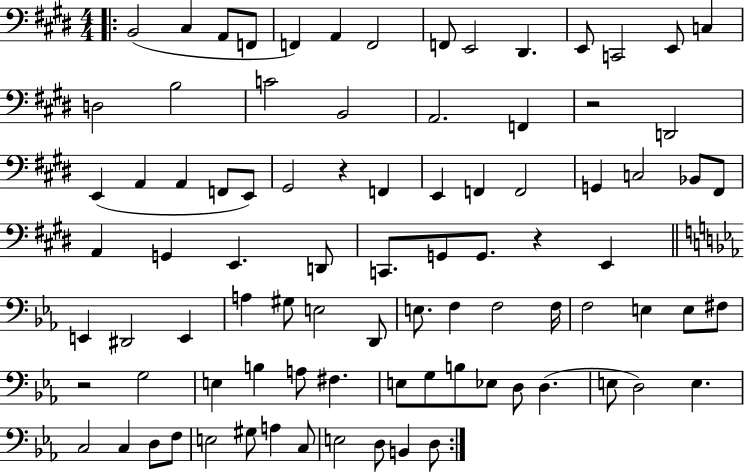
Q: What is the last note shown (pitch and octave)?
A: D3